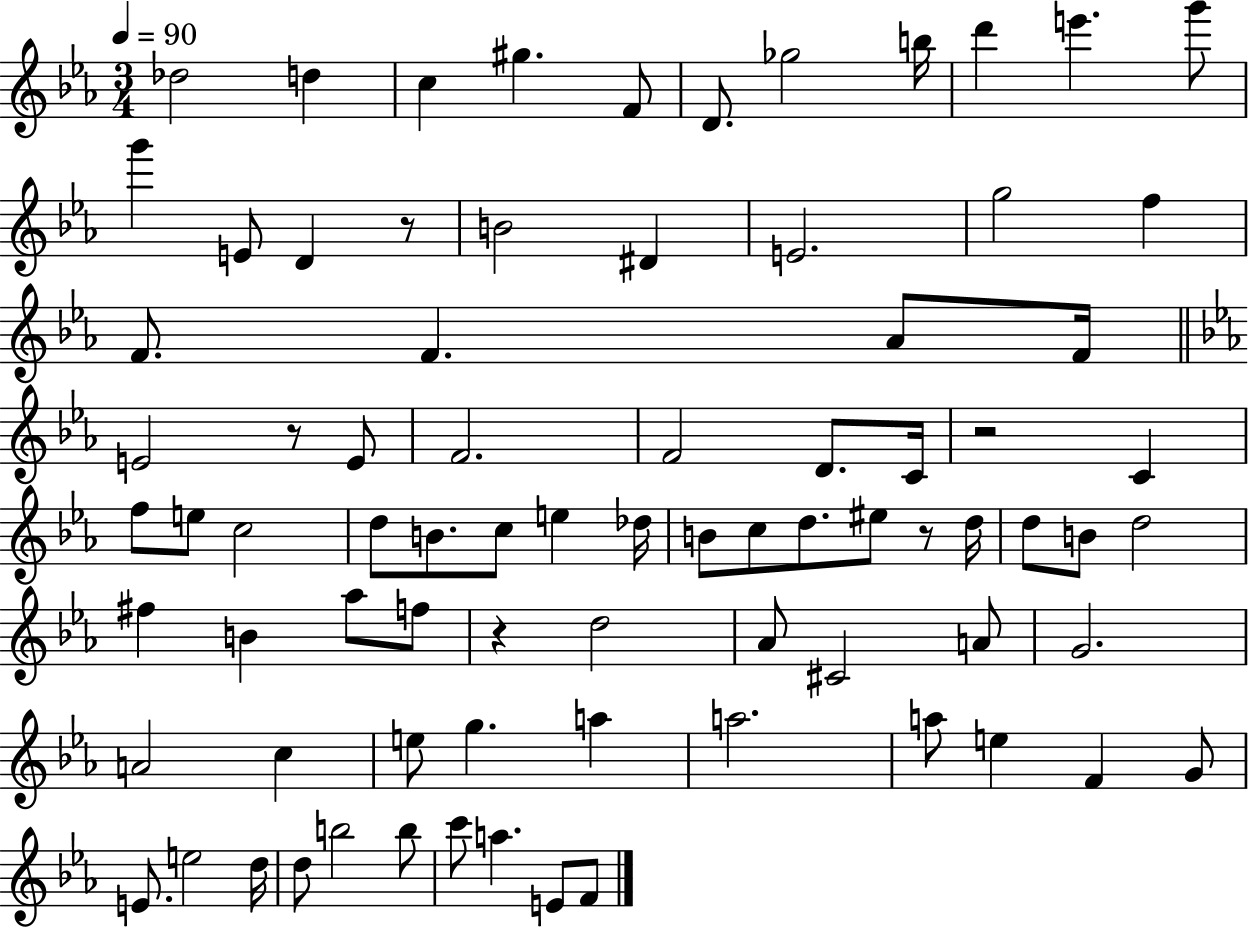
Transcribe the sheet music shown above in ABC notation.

X:1
T:
M:3/4
L:1/8
Q:1/4=90
K:Eb
_d4 =d2 | c2 ^g3 F | D3/2 _g4 =b/2 | d'2 =e'3 g' |
g'2 =E D2 z | =B4 ^D2 | =E6 | g4 f2 |
F3/2 F3 A F/2 ||
K:Eb
=E4 z =E | F6 | F4 D3/2 C/2 | z4 C2 |
f =e c4 | d =B3/2 c =e2 _d/2 | =B c d3/2 ^e z d/2 | d =B d4 |
^f2 =B2 a =f | z2 d4 | A ^C4 =A | G6 |
=A4 c2 | =e g3 =a2 | =a6 | =a =e2 F2 G |
=E3/2 =e4 d/2 | d =b4 =b | c' =a3 =E F |]